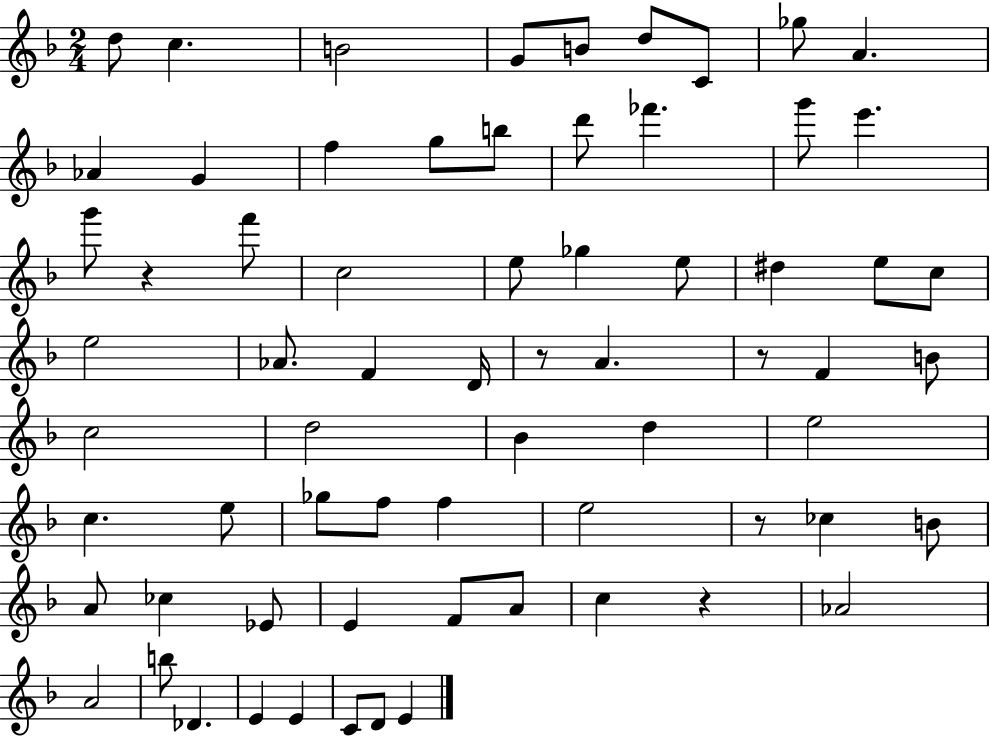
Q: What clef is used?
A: treble